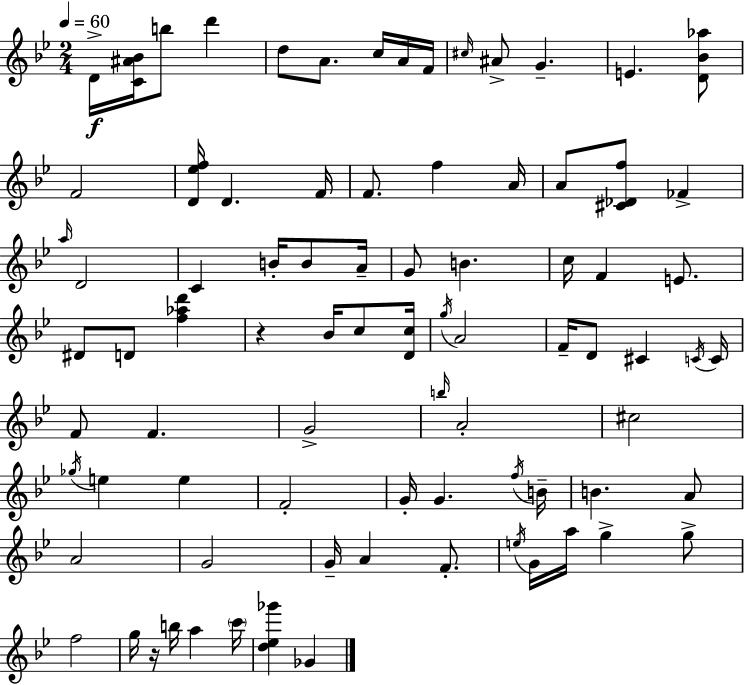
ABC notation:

X:1
T:
M:2/4
L:1/8
Q:1/4=60
K:Bb
!f!!accent!D/2 [C^AB]/2 =b d'2 | d A3/2 c/2 A/2 F/2 | {^c/2} !accent!^A !tenuto!G3 | =E3 [DB_a] |
F4 | [Def]/2 D3 F/2 | F3/2 f2 A/2 | A [^C_Df] !accent!_F2 |
{a/2} D4 | C2 .=B/2 =B !tenuto!A/2 | G =B3 | c/2 F2 =E3/2 |
^D =D [f_a=d']2 | z2 B/2 c [Dc]/2 | {/g/2} A4 | !tenuto!F/2 D ^C2 {/=C/2} =C/2 |
F F3 | !accent!G4 | {=b/2} .A4 | ^c4 |
{/_g/2} =e2 =e2 | .F4 | .G/2 G3 {/f/2} !tenuto!=B/2 | =B3 A |
A4 | G4 | !tenuto!G/2 A2 .F3/2 | {/=e/2} G/2 a/2 !accent!g2 !accent!g |
f4 | g/2 z/2 =b/2 a2 c'/2 | [de_g']2 _G2 |]